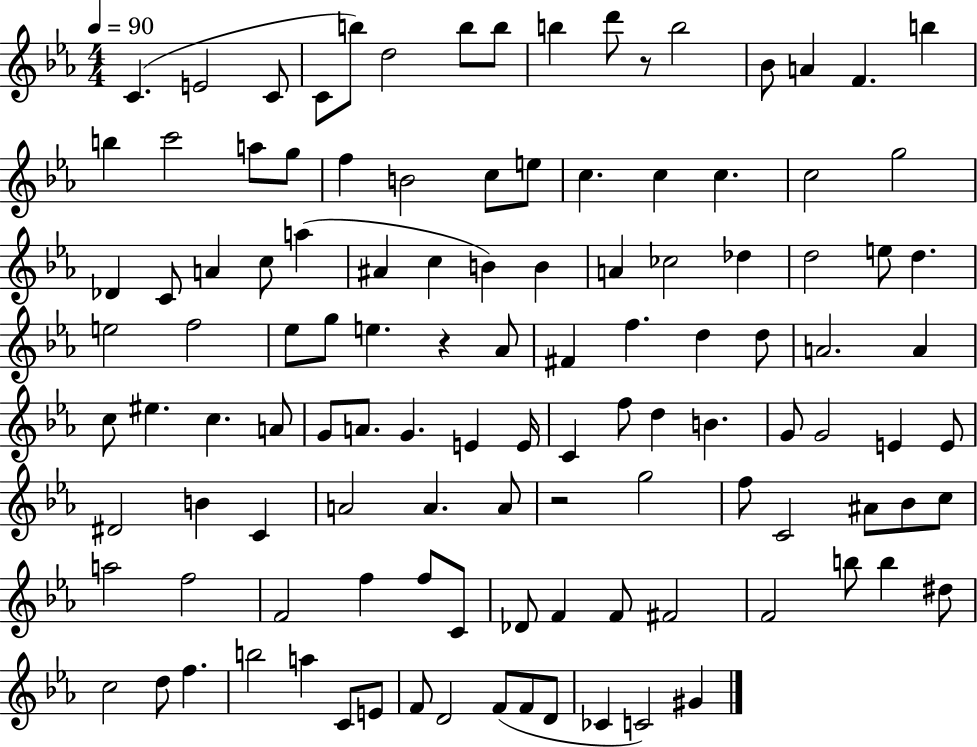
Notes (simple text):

C4/q. E4/h C4/e C4/e B5/e D5/h B5/e B5/e B5/q D6/e R/e B5/h Bb4/e A4/q F4/q. B5/q B5/q C6/h A5/e G5/e F5/q B4/h C5/e E5/e C5/q. C5/q C5/q. C5/h G5/h Db4/q C4/e A4/q C5/e A5/q A#4/q C5/q B4/q B4/q A4/q Cb5/h Db5/q D5/h E5/e D5/q. E5/h F5/h Eb5/e G5/e E5/q. R/q Ab4/e F#4/q F5/q. D5/q D5/e A4/h. A4/q C5/e E#5/q. C5/q. A4/e G4/e A4/e. G4/q. E4/q E4/s C4/q F5/e D5/q B4/q. G4/e G4/h E4/q E4/e D#4/h B4/q C4/q A4/h A4/q. A4/e R/h G5/h F5/e C4/h A#4/e Bb4/e C5/e A5/h F5/h F4/h F5/q F5/e C4/e Db4/e F4/q F4/e F#4/h F4/h B5/e B5/q D#5/e C5/h D5/e F5/q. B5/h A5/q C4/e E4/e F4/e D4/h F4/e F4/e D4/e Cb4/q C4/h G#4/q